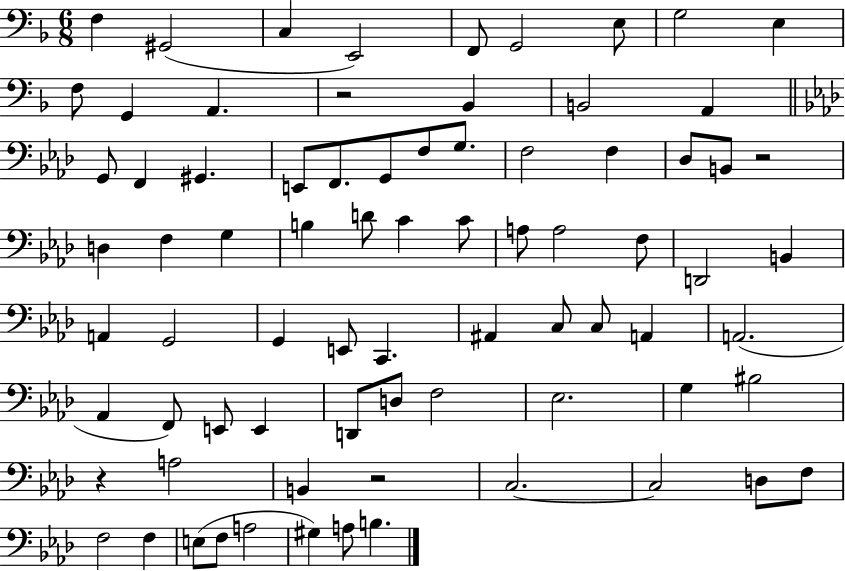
F3/q G#2/h C3/q E2/h F2/e G2/h E3/e G3/h E3/q F3/e G2/q A2/q. R/h Bb2/q B2/h A2/q G2/e F2/q G#2/q. E2/e F2/e. G2/e F3/e G3/e. F3/h F3/q Db3/e B2/e R/h D3/q F3/q G3/q B3/q D4/e C4/q C4/e A3/e A3/h F3/e D2/h B2/q A2/q G2/h G2/q E2/e C2/q. A#2/q C3/e C3/e A2/q A2/h. Ab2/q F2/e E2/e E2/q D2/e D3/e F3/h Eb3/h. G3/q B#3/h R/q A3/h B2/q R/h C3/h. C3/h D3/e F3/e F3/h F3/q E3/e F3/e A3/h G#3/q A3/e B3/q.